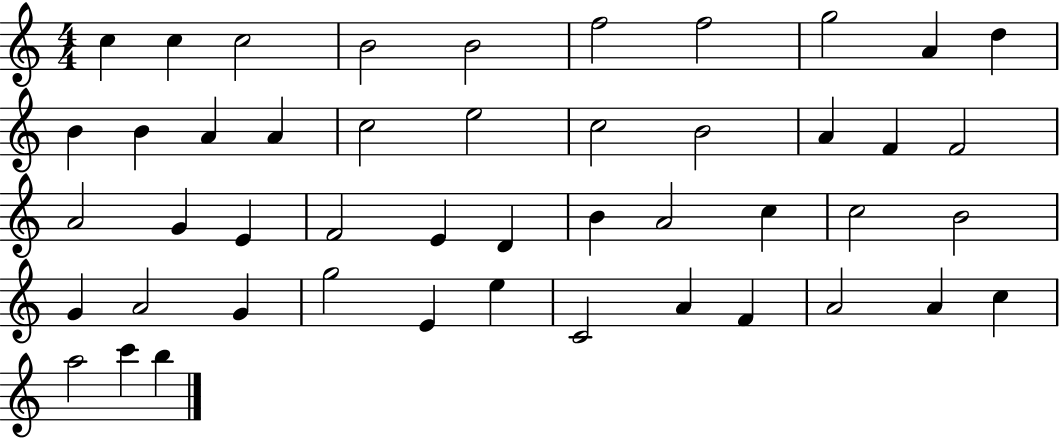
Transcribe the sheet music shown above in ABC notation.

X:1
T:
M:4/4
L:1/8
K:C
c2 c2 c4 | B4 B4 | f4 f4 | g4 A2 d2 |
B2 B2 A2 A2 | c4 e4 | c4 B4 | A2 F2 F4 |
A4 G2 E2 | F4 E2 D2 | B2 A4 c2 | c4 B4 |
G2 A4 G2 | g4 E2 e2 | C4 A2 F2 | A4 A2 c2 |
a4 c'2 b2 |]